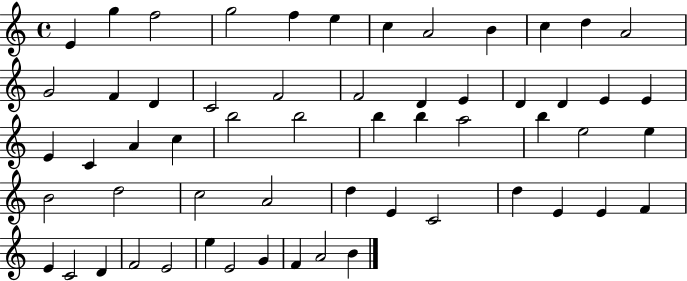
E4/q G5/q F5/h G5/h F5/q E5/q C5/q A4/h B4/q C5/q D5/q A4/h G4/h F4/q D4/q C4/h F4/h F4/h D4/q E4/q D4/q D4/q E4/q E4/q E4/q C4/q A4/q C5/q B5/h B5/h B5/q B5/q A5/h B5/q E5/h E5/q B4/h D5/h C5/h A4/h D5/q E4/q C4/h D5/q E4/q E4/q F4/q E4/q C4/h D4/q F4/h E4/h E5/q E4/h G4/q F4/q A4/h B4/q